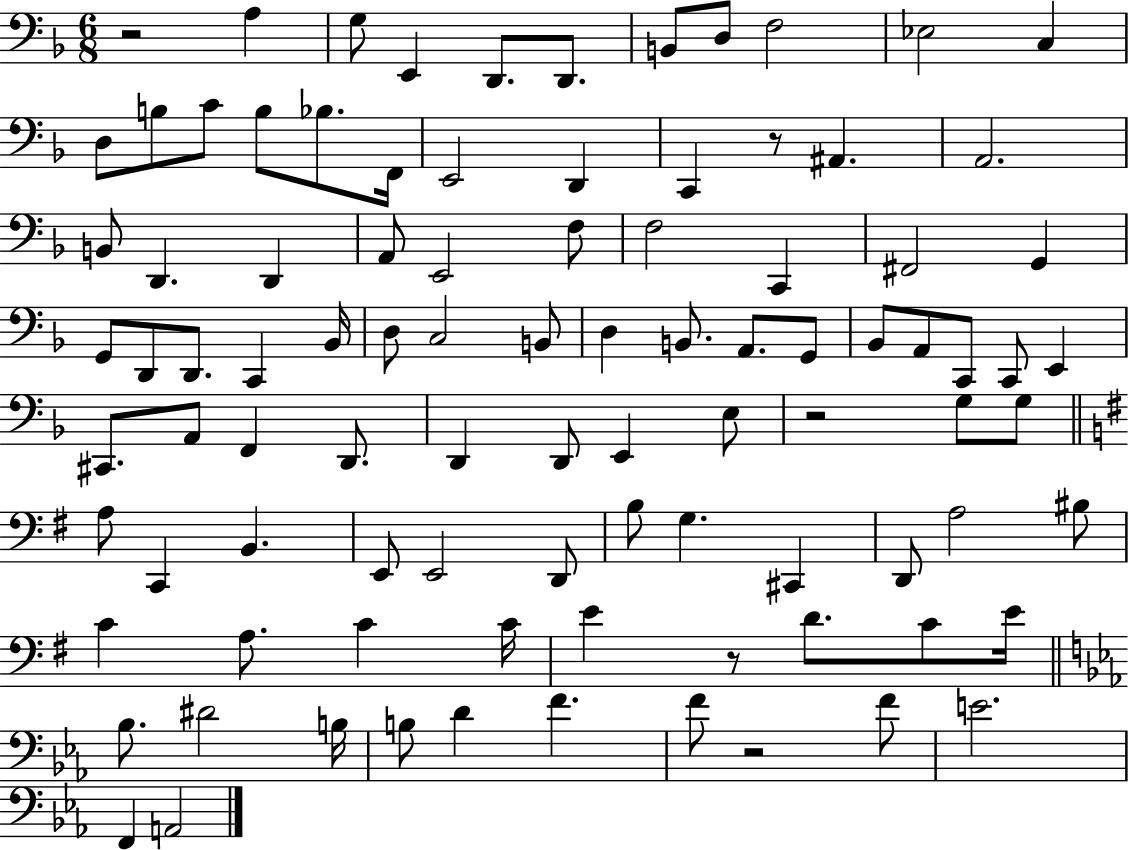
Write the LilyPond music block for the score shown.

{
  \clef bass
  \numericTimeSignature
  \time 6/8
  \key f \major
  r2 a4 | g8 e,4 d,8. d,8. | b,8 d8 f2 | ees2 c4 | \break d8 b8 c'8 b8 bes8. f,16 | e,2 d,4 | c,4 r8 ais,4. | a,2. | \break b,8 d,4. d,4 | a,8 e,2 f8 | f2 c,4 | fis,2 g,4 | \break g,8 d,8 d,8. c,4 bes,16 | d8 c2 b,8 | d4 b,8. a,8. g,8 | bes,8 a,8 c,8 c,8 e,4 | \break cis,8. a,8 f,4 d,8. | d,4 d,8 e,4 e8 | r2 g8 g8 | \bar "||" \break \key g \major a8 c,4 b,4. | e,8 e,2 d,8 | b8 g4. cis,4 | d,8 a2 bis8 | \break c'4 a8. c'4 c'16 | e'4 r8 d'8. c'8 e'16 | \bar "||" \break \key ees \major bes8. dis'2 b16 | b8 d'4 f'4. | f'8 r2 f'8 | e'2. | \break f,4 a,2 | \bar "|."
}